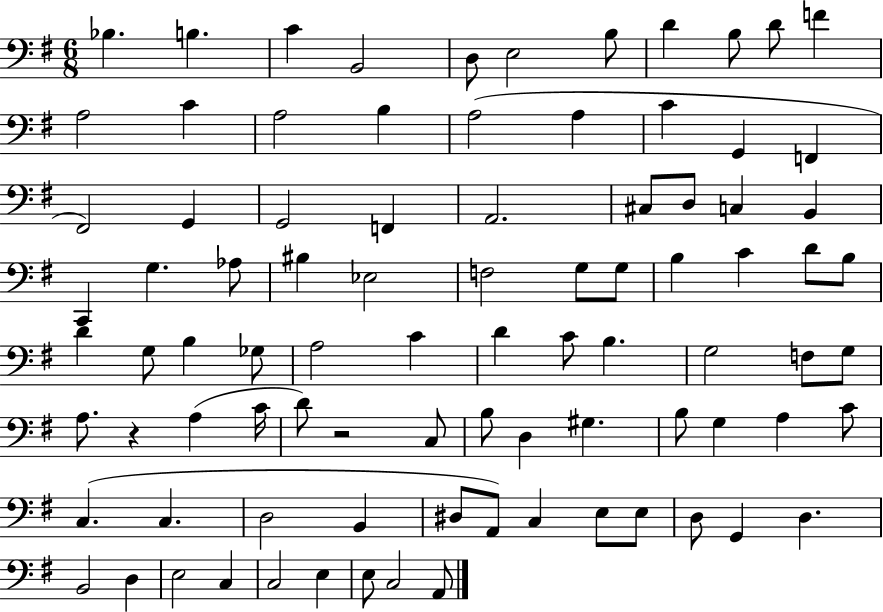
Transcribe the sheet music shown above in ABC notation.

X:1
T:
M:6/8
L:1/8
K:G clef=bass
_B,3 =B,3 | C2 B,,4 | D, E,4 B, | D2 B, D =F2 |
A,4 C2 | A,4 B,2 | (A,4 A,2 | C2 G,,2 =F,,2 |
F,,4) G,,2 | G,,4 =F,,2 | A,,6 | ^C, D, =C,2 B,,2 |
C,,2 G,3 _A, | ^B,2 _E,4 | =F,4 G, G, | B,2 C2 D B, |
D2 G, B,2 _G, | A,4 C2 | D2 C B,3 | G,4 =F, G, |
A,3/2 z2 (A,2 C/2 | D) z4 C, | B, D,2 ^G,3 | B, G,2 A,2 C |
(C,3 C,3 | D,4 B,,2 | ^D, A,,) C,2 E, E, | D, G,,2 D,3 |
B,,4 D,2 | E,4 C,2 | C,4 E,2 | E, C,4 A,, |]